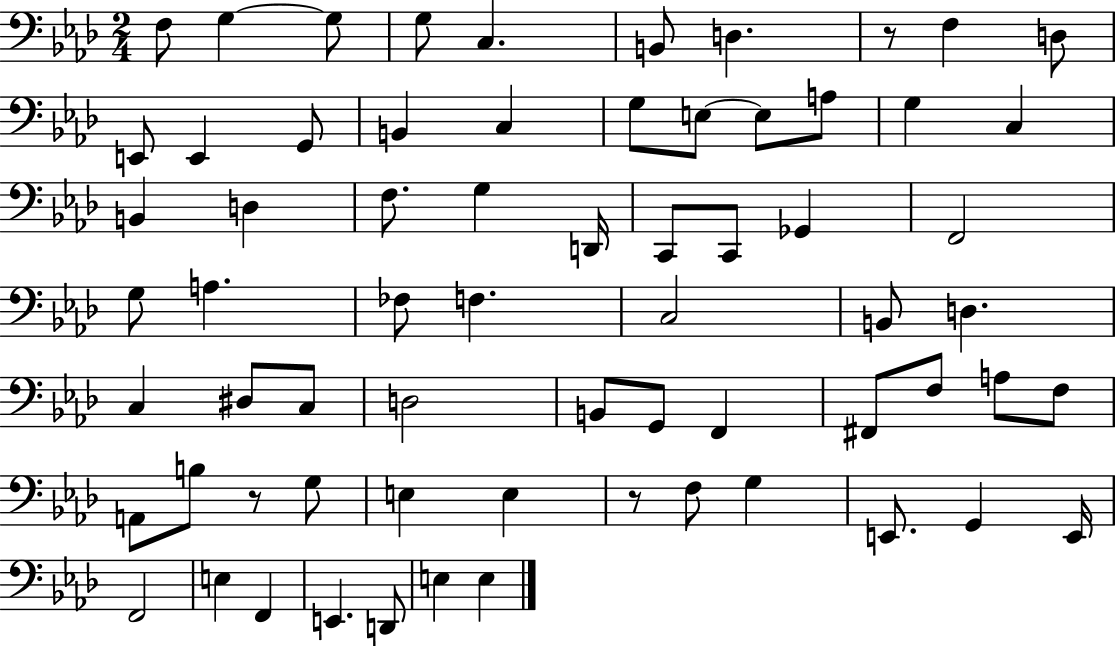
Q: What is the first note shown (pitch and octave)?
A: F3